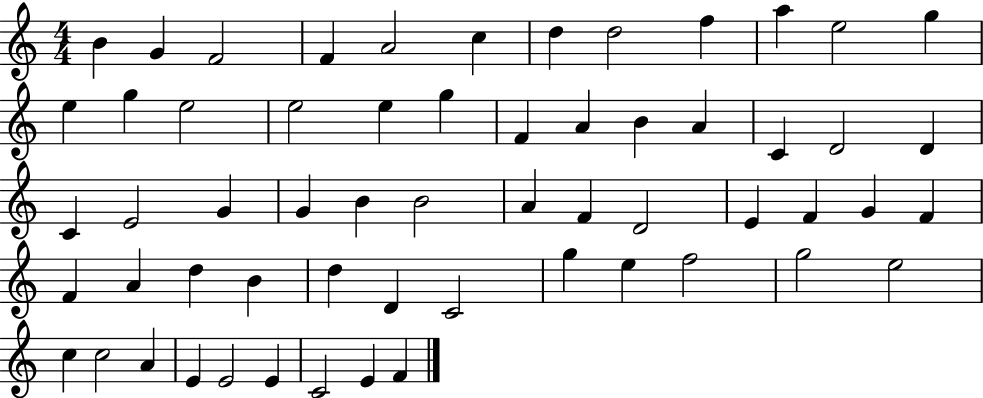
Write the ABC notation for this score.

X:1
T:
M:4/4
L:1/8
K:C
B2 G2 F4 | F2 A4 c2 | d2 d4 f2 | a2 e4 g2 |
e2 g2 e4 | e4 e2 g2 | F2 A2 B2 A2 | C2 D4 D2 |
C2 E4 G2 | G2 B2 B4 | A2 F2 D4 | E2 F2 G2 F2 |
F2 A2 d2 B2 | d2 D2 C4 | g2 e2 f4 | g4 e4 |
c2 c4 A2 | E2 E4 E2 | C4 E2 F2 |]